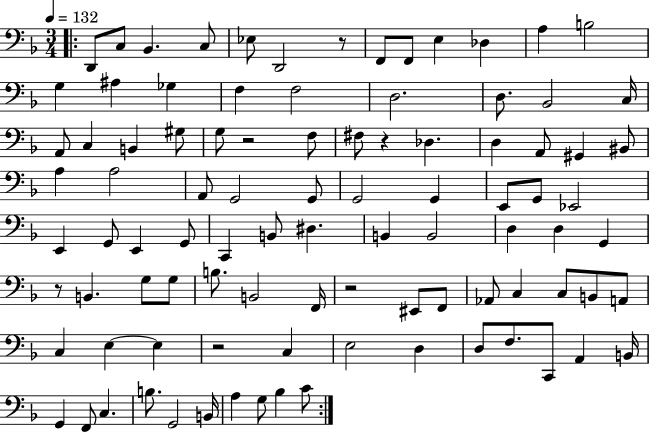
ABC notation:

X:1
T:
M:3/4
L:1/8
Q:1/4=132
K:F clef=bass
|: D,, C, B,,3 C, | _E, D,,4 z | F,, F,, E,2 _D,2 | A,2 =B,4 |
G,2 ^A,2 _G,2 | F,2 F,4 | D,6 | D,3/2 B,,4 C,/2 |
A,, C,2 =B,,2 ^G, | G, z4 F, | ^F, z2 _D,3 | D,2 A,, ^G,,2 ^B,, |
A,2 A,4 | A,, G,,4 G,, | G,,4 G,,2 | E,, G,, _E,,4 |
E,,2 G,, E,,2 G,, | C,,2 =B,, ^D,3 | =B,,2 =B,,4 | D,2 D,2 G,,2 |
z =B,,3 G, G, | =B,3/2 =B,,4 F,,/2 | z4 ^E,, F,, | _A,, C,2 C, =B,, =A,, |
C,2 E,2- E,2 | z4 C,2 | E,4 D,2 | D, F,3/2 C,, A,,2 =B,,/2 |
G,,2 F,, C,3 | =B,3/2 G,,4 =B,,/2 | A,2 G, B,2 C :|